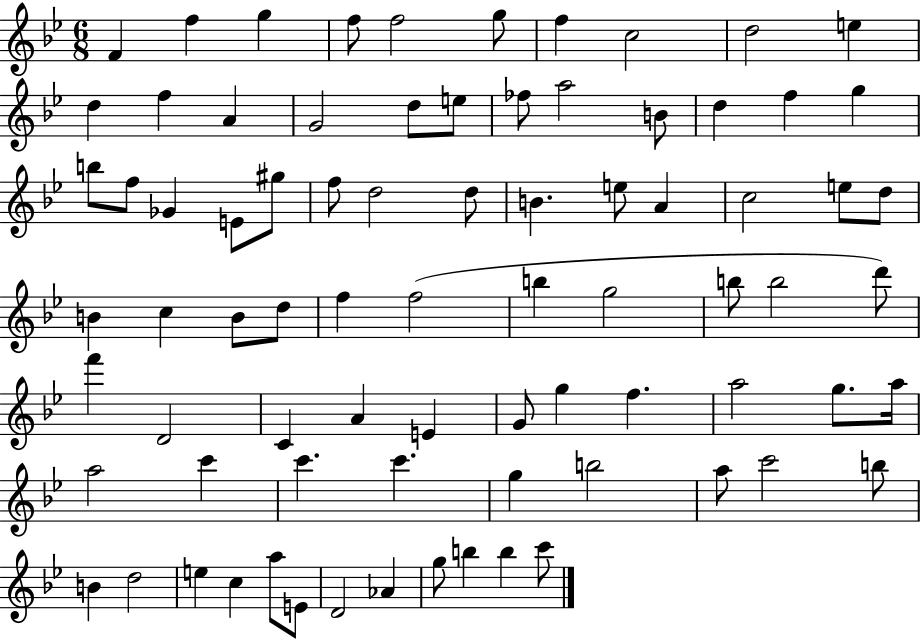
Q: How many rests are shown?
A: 0